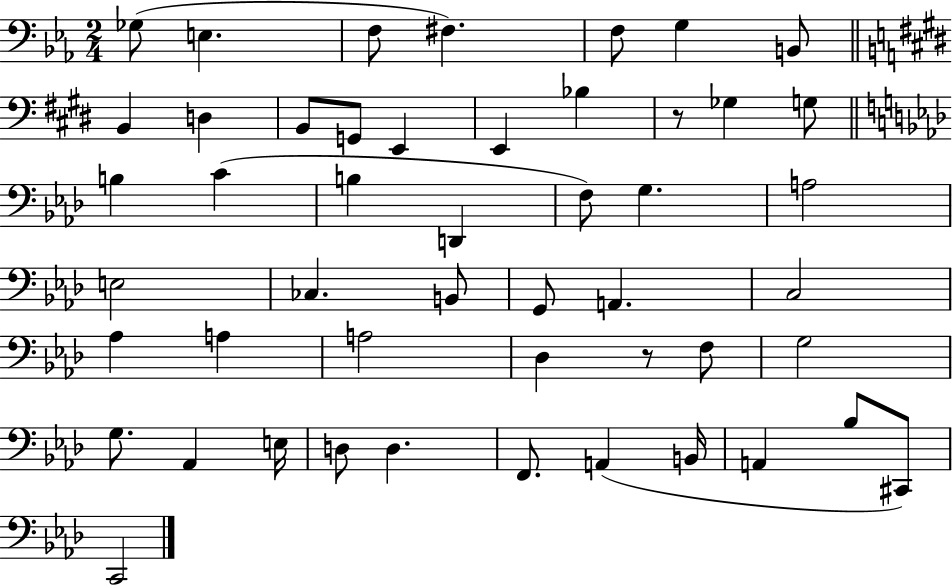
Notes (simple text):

Gb3/e E3/q. F3/e F#3/q. F3/e G3/q B2/e B2/q D3/q B2/e G2/e E2/q E2/q Bb3/q R/e Gb3/q G3/e B3/q C4/q B3/q D2/q F3/e G3/q. A3/h E3/h Cb3/q. B2/e G2/e A2/q. C3/h Ab3/q A3/q A3/h Db3/q R/e F3/e G3/h G3/e. Ab2/q E3/s D3/e D3/q. F2/e. A2/q B2/s A2/q Bb3/e C#2/e C2/h